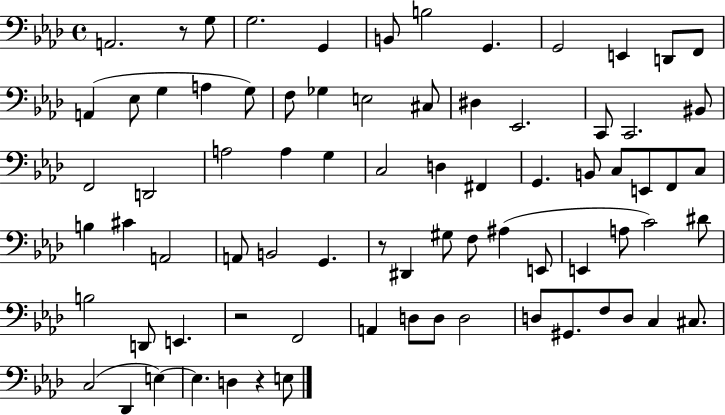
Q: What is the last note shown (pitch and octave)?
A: E3